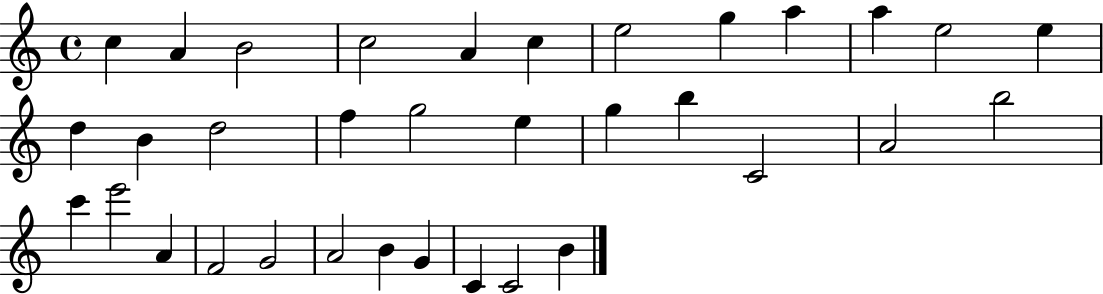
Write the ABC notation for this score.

X:1
T:
M:C
L:1/8
K:C
c2 A2 B4 | c4 A2 c2 | e4 g2 a2 | a2 e4 e2 |
d2 B2 d4 | f2 g4 e2 | g2 b2 C4 | A4 b4 |
c'2 e'4 A2 | F4 G4 | A4 B2 G2 | C2 C4 B2 |]